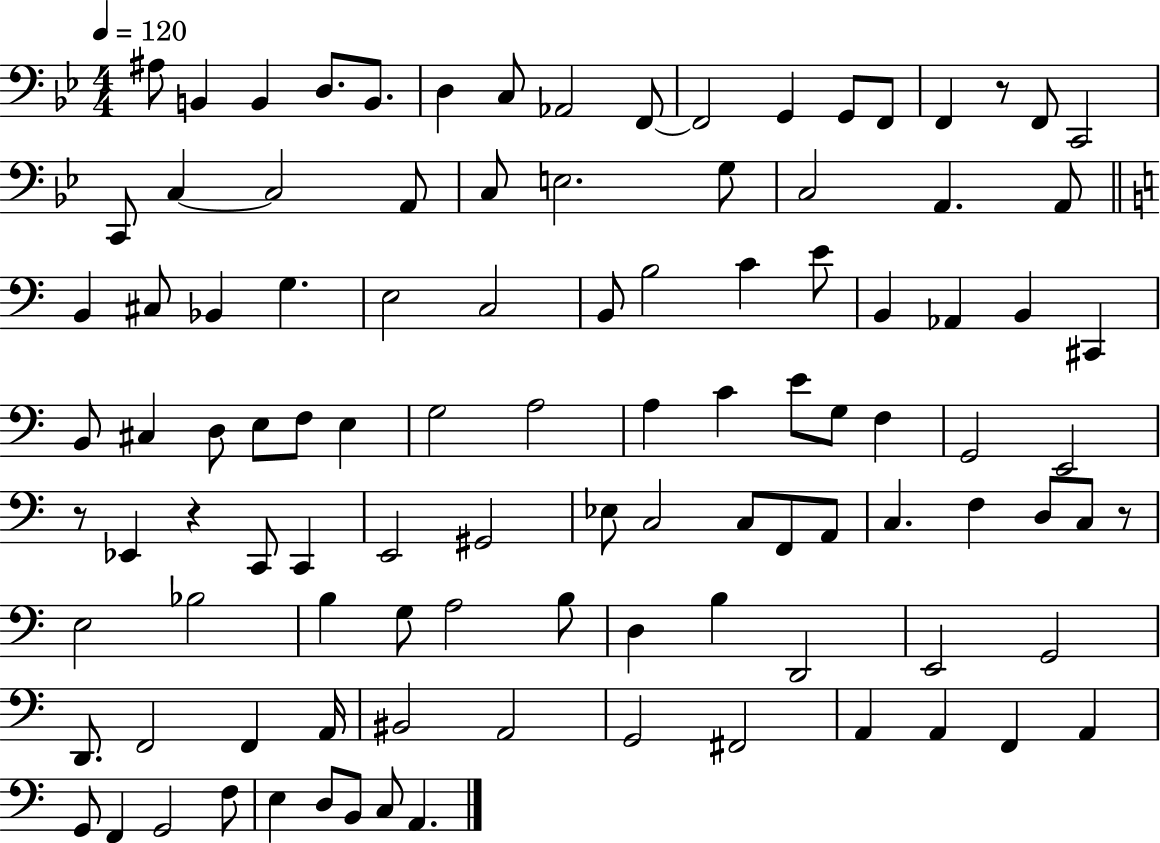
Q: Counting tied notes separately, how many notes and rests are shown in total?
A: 105